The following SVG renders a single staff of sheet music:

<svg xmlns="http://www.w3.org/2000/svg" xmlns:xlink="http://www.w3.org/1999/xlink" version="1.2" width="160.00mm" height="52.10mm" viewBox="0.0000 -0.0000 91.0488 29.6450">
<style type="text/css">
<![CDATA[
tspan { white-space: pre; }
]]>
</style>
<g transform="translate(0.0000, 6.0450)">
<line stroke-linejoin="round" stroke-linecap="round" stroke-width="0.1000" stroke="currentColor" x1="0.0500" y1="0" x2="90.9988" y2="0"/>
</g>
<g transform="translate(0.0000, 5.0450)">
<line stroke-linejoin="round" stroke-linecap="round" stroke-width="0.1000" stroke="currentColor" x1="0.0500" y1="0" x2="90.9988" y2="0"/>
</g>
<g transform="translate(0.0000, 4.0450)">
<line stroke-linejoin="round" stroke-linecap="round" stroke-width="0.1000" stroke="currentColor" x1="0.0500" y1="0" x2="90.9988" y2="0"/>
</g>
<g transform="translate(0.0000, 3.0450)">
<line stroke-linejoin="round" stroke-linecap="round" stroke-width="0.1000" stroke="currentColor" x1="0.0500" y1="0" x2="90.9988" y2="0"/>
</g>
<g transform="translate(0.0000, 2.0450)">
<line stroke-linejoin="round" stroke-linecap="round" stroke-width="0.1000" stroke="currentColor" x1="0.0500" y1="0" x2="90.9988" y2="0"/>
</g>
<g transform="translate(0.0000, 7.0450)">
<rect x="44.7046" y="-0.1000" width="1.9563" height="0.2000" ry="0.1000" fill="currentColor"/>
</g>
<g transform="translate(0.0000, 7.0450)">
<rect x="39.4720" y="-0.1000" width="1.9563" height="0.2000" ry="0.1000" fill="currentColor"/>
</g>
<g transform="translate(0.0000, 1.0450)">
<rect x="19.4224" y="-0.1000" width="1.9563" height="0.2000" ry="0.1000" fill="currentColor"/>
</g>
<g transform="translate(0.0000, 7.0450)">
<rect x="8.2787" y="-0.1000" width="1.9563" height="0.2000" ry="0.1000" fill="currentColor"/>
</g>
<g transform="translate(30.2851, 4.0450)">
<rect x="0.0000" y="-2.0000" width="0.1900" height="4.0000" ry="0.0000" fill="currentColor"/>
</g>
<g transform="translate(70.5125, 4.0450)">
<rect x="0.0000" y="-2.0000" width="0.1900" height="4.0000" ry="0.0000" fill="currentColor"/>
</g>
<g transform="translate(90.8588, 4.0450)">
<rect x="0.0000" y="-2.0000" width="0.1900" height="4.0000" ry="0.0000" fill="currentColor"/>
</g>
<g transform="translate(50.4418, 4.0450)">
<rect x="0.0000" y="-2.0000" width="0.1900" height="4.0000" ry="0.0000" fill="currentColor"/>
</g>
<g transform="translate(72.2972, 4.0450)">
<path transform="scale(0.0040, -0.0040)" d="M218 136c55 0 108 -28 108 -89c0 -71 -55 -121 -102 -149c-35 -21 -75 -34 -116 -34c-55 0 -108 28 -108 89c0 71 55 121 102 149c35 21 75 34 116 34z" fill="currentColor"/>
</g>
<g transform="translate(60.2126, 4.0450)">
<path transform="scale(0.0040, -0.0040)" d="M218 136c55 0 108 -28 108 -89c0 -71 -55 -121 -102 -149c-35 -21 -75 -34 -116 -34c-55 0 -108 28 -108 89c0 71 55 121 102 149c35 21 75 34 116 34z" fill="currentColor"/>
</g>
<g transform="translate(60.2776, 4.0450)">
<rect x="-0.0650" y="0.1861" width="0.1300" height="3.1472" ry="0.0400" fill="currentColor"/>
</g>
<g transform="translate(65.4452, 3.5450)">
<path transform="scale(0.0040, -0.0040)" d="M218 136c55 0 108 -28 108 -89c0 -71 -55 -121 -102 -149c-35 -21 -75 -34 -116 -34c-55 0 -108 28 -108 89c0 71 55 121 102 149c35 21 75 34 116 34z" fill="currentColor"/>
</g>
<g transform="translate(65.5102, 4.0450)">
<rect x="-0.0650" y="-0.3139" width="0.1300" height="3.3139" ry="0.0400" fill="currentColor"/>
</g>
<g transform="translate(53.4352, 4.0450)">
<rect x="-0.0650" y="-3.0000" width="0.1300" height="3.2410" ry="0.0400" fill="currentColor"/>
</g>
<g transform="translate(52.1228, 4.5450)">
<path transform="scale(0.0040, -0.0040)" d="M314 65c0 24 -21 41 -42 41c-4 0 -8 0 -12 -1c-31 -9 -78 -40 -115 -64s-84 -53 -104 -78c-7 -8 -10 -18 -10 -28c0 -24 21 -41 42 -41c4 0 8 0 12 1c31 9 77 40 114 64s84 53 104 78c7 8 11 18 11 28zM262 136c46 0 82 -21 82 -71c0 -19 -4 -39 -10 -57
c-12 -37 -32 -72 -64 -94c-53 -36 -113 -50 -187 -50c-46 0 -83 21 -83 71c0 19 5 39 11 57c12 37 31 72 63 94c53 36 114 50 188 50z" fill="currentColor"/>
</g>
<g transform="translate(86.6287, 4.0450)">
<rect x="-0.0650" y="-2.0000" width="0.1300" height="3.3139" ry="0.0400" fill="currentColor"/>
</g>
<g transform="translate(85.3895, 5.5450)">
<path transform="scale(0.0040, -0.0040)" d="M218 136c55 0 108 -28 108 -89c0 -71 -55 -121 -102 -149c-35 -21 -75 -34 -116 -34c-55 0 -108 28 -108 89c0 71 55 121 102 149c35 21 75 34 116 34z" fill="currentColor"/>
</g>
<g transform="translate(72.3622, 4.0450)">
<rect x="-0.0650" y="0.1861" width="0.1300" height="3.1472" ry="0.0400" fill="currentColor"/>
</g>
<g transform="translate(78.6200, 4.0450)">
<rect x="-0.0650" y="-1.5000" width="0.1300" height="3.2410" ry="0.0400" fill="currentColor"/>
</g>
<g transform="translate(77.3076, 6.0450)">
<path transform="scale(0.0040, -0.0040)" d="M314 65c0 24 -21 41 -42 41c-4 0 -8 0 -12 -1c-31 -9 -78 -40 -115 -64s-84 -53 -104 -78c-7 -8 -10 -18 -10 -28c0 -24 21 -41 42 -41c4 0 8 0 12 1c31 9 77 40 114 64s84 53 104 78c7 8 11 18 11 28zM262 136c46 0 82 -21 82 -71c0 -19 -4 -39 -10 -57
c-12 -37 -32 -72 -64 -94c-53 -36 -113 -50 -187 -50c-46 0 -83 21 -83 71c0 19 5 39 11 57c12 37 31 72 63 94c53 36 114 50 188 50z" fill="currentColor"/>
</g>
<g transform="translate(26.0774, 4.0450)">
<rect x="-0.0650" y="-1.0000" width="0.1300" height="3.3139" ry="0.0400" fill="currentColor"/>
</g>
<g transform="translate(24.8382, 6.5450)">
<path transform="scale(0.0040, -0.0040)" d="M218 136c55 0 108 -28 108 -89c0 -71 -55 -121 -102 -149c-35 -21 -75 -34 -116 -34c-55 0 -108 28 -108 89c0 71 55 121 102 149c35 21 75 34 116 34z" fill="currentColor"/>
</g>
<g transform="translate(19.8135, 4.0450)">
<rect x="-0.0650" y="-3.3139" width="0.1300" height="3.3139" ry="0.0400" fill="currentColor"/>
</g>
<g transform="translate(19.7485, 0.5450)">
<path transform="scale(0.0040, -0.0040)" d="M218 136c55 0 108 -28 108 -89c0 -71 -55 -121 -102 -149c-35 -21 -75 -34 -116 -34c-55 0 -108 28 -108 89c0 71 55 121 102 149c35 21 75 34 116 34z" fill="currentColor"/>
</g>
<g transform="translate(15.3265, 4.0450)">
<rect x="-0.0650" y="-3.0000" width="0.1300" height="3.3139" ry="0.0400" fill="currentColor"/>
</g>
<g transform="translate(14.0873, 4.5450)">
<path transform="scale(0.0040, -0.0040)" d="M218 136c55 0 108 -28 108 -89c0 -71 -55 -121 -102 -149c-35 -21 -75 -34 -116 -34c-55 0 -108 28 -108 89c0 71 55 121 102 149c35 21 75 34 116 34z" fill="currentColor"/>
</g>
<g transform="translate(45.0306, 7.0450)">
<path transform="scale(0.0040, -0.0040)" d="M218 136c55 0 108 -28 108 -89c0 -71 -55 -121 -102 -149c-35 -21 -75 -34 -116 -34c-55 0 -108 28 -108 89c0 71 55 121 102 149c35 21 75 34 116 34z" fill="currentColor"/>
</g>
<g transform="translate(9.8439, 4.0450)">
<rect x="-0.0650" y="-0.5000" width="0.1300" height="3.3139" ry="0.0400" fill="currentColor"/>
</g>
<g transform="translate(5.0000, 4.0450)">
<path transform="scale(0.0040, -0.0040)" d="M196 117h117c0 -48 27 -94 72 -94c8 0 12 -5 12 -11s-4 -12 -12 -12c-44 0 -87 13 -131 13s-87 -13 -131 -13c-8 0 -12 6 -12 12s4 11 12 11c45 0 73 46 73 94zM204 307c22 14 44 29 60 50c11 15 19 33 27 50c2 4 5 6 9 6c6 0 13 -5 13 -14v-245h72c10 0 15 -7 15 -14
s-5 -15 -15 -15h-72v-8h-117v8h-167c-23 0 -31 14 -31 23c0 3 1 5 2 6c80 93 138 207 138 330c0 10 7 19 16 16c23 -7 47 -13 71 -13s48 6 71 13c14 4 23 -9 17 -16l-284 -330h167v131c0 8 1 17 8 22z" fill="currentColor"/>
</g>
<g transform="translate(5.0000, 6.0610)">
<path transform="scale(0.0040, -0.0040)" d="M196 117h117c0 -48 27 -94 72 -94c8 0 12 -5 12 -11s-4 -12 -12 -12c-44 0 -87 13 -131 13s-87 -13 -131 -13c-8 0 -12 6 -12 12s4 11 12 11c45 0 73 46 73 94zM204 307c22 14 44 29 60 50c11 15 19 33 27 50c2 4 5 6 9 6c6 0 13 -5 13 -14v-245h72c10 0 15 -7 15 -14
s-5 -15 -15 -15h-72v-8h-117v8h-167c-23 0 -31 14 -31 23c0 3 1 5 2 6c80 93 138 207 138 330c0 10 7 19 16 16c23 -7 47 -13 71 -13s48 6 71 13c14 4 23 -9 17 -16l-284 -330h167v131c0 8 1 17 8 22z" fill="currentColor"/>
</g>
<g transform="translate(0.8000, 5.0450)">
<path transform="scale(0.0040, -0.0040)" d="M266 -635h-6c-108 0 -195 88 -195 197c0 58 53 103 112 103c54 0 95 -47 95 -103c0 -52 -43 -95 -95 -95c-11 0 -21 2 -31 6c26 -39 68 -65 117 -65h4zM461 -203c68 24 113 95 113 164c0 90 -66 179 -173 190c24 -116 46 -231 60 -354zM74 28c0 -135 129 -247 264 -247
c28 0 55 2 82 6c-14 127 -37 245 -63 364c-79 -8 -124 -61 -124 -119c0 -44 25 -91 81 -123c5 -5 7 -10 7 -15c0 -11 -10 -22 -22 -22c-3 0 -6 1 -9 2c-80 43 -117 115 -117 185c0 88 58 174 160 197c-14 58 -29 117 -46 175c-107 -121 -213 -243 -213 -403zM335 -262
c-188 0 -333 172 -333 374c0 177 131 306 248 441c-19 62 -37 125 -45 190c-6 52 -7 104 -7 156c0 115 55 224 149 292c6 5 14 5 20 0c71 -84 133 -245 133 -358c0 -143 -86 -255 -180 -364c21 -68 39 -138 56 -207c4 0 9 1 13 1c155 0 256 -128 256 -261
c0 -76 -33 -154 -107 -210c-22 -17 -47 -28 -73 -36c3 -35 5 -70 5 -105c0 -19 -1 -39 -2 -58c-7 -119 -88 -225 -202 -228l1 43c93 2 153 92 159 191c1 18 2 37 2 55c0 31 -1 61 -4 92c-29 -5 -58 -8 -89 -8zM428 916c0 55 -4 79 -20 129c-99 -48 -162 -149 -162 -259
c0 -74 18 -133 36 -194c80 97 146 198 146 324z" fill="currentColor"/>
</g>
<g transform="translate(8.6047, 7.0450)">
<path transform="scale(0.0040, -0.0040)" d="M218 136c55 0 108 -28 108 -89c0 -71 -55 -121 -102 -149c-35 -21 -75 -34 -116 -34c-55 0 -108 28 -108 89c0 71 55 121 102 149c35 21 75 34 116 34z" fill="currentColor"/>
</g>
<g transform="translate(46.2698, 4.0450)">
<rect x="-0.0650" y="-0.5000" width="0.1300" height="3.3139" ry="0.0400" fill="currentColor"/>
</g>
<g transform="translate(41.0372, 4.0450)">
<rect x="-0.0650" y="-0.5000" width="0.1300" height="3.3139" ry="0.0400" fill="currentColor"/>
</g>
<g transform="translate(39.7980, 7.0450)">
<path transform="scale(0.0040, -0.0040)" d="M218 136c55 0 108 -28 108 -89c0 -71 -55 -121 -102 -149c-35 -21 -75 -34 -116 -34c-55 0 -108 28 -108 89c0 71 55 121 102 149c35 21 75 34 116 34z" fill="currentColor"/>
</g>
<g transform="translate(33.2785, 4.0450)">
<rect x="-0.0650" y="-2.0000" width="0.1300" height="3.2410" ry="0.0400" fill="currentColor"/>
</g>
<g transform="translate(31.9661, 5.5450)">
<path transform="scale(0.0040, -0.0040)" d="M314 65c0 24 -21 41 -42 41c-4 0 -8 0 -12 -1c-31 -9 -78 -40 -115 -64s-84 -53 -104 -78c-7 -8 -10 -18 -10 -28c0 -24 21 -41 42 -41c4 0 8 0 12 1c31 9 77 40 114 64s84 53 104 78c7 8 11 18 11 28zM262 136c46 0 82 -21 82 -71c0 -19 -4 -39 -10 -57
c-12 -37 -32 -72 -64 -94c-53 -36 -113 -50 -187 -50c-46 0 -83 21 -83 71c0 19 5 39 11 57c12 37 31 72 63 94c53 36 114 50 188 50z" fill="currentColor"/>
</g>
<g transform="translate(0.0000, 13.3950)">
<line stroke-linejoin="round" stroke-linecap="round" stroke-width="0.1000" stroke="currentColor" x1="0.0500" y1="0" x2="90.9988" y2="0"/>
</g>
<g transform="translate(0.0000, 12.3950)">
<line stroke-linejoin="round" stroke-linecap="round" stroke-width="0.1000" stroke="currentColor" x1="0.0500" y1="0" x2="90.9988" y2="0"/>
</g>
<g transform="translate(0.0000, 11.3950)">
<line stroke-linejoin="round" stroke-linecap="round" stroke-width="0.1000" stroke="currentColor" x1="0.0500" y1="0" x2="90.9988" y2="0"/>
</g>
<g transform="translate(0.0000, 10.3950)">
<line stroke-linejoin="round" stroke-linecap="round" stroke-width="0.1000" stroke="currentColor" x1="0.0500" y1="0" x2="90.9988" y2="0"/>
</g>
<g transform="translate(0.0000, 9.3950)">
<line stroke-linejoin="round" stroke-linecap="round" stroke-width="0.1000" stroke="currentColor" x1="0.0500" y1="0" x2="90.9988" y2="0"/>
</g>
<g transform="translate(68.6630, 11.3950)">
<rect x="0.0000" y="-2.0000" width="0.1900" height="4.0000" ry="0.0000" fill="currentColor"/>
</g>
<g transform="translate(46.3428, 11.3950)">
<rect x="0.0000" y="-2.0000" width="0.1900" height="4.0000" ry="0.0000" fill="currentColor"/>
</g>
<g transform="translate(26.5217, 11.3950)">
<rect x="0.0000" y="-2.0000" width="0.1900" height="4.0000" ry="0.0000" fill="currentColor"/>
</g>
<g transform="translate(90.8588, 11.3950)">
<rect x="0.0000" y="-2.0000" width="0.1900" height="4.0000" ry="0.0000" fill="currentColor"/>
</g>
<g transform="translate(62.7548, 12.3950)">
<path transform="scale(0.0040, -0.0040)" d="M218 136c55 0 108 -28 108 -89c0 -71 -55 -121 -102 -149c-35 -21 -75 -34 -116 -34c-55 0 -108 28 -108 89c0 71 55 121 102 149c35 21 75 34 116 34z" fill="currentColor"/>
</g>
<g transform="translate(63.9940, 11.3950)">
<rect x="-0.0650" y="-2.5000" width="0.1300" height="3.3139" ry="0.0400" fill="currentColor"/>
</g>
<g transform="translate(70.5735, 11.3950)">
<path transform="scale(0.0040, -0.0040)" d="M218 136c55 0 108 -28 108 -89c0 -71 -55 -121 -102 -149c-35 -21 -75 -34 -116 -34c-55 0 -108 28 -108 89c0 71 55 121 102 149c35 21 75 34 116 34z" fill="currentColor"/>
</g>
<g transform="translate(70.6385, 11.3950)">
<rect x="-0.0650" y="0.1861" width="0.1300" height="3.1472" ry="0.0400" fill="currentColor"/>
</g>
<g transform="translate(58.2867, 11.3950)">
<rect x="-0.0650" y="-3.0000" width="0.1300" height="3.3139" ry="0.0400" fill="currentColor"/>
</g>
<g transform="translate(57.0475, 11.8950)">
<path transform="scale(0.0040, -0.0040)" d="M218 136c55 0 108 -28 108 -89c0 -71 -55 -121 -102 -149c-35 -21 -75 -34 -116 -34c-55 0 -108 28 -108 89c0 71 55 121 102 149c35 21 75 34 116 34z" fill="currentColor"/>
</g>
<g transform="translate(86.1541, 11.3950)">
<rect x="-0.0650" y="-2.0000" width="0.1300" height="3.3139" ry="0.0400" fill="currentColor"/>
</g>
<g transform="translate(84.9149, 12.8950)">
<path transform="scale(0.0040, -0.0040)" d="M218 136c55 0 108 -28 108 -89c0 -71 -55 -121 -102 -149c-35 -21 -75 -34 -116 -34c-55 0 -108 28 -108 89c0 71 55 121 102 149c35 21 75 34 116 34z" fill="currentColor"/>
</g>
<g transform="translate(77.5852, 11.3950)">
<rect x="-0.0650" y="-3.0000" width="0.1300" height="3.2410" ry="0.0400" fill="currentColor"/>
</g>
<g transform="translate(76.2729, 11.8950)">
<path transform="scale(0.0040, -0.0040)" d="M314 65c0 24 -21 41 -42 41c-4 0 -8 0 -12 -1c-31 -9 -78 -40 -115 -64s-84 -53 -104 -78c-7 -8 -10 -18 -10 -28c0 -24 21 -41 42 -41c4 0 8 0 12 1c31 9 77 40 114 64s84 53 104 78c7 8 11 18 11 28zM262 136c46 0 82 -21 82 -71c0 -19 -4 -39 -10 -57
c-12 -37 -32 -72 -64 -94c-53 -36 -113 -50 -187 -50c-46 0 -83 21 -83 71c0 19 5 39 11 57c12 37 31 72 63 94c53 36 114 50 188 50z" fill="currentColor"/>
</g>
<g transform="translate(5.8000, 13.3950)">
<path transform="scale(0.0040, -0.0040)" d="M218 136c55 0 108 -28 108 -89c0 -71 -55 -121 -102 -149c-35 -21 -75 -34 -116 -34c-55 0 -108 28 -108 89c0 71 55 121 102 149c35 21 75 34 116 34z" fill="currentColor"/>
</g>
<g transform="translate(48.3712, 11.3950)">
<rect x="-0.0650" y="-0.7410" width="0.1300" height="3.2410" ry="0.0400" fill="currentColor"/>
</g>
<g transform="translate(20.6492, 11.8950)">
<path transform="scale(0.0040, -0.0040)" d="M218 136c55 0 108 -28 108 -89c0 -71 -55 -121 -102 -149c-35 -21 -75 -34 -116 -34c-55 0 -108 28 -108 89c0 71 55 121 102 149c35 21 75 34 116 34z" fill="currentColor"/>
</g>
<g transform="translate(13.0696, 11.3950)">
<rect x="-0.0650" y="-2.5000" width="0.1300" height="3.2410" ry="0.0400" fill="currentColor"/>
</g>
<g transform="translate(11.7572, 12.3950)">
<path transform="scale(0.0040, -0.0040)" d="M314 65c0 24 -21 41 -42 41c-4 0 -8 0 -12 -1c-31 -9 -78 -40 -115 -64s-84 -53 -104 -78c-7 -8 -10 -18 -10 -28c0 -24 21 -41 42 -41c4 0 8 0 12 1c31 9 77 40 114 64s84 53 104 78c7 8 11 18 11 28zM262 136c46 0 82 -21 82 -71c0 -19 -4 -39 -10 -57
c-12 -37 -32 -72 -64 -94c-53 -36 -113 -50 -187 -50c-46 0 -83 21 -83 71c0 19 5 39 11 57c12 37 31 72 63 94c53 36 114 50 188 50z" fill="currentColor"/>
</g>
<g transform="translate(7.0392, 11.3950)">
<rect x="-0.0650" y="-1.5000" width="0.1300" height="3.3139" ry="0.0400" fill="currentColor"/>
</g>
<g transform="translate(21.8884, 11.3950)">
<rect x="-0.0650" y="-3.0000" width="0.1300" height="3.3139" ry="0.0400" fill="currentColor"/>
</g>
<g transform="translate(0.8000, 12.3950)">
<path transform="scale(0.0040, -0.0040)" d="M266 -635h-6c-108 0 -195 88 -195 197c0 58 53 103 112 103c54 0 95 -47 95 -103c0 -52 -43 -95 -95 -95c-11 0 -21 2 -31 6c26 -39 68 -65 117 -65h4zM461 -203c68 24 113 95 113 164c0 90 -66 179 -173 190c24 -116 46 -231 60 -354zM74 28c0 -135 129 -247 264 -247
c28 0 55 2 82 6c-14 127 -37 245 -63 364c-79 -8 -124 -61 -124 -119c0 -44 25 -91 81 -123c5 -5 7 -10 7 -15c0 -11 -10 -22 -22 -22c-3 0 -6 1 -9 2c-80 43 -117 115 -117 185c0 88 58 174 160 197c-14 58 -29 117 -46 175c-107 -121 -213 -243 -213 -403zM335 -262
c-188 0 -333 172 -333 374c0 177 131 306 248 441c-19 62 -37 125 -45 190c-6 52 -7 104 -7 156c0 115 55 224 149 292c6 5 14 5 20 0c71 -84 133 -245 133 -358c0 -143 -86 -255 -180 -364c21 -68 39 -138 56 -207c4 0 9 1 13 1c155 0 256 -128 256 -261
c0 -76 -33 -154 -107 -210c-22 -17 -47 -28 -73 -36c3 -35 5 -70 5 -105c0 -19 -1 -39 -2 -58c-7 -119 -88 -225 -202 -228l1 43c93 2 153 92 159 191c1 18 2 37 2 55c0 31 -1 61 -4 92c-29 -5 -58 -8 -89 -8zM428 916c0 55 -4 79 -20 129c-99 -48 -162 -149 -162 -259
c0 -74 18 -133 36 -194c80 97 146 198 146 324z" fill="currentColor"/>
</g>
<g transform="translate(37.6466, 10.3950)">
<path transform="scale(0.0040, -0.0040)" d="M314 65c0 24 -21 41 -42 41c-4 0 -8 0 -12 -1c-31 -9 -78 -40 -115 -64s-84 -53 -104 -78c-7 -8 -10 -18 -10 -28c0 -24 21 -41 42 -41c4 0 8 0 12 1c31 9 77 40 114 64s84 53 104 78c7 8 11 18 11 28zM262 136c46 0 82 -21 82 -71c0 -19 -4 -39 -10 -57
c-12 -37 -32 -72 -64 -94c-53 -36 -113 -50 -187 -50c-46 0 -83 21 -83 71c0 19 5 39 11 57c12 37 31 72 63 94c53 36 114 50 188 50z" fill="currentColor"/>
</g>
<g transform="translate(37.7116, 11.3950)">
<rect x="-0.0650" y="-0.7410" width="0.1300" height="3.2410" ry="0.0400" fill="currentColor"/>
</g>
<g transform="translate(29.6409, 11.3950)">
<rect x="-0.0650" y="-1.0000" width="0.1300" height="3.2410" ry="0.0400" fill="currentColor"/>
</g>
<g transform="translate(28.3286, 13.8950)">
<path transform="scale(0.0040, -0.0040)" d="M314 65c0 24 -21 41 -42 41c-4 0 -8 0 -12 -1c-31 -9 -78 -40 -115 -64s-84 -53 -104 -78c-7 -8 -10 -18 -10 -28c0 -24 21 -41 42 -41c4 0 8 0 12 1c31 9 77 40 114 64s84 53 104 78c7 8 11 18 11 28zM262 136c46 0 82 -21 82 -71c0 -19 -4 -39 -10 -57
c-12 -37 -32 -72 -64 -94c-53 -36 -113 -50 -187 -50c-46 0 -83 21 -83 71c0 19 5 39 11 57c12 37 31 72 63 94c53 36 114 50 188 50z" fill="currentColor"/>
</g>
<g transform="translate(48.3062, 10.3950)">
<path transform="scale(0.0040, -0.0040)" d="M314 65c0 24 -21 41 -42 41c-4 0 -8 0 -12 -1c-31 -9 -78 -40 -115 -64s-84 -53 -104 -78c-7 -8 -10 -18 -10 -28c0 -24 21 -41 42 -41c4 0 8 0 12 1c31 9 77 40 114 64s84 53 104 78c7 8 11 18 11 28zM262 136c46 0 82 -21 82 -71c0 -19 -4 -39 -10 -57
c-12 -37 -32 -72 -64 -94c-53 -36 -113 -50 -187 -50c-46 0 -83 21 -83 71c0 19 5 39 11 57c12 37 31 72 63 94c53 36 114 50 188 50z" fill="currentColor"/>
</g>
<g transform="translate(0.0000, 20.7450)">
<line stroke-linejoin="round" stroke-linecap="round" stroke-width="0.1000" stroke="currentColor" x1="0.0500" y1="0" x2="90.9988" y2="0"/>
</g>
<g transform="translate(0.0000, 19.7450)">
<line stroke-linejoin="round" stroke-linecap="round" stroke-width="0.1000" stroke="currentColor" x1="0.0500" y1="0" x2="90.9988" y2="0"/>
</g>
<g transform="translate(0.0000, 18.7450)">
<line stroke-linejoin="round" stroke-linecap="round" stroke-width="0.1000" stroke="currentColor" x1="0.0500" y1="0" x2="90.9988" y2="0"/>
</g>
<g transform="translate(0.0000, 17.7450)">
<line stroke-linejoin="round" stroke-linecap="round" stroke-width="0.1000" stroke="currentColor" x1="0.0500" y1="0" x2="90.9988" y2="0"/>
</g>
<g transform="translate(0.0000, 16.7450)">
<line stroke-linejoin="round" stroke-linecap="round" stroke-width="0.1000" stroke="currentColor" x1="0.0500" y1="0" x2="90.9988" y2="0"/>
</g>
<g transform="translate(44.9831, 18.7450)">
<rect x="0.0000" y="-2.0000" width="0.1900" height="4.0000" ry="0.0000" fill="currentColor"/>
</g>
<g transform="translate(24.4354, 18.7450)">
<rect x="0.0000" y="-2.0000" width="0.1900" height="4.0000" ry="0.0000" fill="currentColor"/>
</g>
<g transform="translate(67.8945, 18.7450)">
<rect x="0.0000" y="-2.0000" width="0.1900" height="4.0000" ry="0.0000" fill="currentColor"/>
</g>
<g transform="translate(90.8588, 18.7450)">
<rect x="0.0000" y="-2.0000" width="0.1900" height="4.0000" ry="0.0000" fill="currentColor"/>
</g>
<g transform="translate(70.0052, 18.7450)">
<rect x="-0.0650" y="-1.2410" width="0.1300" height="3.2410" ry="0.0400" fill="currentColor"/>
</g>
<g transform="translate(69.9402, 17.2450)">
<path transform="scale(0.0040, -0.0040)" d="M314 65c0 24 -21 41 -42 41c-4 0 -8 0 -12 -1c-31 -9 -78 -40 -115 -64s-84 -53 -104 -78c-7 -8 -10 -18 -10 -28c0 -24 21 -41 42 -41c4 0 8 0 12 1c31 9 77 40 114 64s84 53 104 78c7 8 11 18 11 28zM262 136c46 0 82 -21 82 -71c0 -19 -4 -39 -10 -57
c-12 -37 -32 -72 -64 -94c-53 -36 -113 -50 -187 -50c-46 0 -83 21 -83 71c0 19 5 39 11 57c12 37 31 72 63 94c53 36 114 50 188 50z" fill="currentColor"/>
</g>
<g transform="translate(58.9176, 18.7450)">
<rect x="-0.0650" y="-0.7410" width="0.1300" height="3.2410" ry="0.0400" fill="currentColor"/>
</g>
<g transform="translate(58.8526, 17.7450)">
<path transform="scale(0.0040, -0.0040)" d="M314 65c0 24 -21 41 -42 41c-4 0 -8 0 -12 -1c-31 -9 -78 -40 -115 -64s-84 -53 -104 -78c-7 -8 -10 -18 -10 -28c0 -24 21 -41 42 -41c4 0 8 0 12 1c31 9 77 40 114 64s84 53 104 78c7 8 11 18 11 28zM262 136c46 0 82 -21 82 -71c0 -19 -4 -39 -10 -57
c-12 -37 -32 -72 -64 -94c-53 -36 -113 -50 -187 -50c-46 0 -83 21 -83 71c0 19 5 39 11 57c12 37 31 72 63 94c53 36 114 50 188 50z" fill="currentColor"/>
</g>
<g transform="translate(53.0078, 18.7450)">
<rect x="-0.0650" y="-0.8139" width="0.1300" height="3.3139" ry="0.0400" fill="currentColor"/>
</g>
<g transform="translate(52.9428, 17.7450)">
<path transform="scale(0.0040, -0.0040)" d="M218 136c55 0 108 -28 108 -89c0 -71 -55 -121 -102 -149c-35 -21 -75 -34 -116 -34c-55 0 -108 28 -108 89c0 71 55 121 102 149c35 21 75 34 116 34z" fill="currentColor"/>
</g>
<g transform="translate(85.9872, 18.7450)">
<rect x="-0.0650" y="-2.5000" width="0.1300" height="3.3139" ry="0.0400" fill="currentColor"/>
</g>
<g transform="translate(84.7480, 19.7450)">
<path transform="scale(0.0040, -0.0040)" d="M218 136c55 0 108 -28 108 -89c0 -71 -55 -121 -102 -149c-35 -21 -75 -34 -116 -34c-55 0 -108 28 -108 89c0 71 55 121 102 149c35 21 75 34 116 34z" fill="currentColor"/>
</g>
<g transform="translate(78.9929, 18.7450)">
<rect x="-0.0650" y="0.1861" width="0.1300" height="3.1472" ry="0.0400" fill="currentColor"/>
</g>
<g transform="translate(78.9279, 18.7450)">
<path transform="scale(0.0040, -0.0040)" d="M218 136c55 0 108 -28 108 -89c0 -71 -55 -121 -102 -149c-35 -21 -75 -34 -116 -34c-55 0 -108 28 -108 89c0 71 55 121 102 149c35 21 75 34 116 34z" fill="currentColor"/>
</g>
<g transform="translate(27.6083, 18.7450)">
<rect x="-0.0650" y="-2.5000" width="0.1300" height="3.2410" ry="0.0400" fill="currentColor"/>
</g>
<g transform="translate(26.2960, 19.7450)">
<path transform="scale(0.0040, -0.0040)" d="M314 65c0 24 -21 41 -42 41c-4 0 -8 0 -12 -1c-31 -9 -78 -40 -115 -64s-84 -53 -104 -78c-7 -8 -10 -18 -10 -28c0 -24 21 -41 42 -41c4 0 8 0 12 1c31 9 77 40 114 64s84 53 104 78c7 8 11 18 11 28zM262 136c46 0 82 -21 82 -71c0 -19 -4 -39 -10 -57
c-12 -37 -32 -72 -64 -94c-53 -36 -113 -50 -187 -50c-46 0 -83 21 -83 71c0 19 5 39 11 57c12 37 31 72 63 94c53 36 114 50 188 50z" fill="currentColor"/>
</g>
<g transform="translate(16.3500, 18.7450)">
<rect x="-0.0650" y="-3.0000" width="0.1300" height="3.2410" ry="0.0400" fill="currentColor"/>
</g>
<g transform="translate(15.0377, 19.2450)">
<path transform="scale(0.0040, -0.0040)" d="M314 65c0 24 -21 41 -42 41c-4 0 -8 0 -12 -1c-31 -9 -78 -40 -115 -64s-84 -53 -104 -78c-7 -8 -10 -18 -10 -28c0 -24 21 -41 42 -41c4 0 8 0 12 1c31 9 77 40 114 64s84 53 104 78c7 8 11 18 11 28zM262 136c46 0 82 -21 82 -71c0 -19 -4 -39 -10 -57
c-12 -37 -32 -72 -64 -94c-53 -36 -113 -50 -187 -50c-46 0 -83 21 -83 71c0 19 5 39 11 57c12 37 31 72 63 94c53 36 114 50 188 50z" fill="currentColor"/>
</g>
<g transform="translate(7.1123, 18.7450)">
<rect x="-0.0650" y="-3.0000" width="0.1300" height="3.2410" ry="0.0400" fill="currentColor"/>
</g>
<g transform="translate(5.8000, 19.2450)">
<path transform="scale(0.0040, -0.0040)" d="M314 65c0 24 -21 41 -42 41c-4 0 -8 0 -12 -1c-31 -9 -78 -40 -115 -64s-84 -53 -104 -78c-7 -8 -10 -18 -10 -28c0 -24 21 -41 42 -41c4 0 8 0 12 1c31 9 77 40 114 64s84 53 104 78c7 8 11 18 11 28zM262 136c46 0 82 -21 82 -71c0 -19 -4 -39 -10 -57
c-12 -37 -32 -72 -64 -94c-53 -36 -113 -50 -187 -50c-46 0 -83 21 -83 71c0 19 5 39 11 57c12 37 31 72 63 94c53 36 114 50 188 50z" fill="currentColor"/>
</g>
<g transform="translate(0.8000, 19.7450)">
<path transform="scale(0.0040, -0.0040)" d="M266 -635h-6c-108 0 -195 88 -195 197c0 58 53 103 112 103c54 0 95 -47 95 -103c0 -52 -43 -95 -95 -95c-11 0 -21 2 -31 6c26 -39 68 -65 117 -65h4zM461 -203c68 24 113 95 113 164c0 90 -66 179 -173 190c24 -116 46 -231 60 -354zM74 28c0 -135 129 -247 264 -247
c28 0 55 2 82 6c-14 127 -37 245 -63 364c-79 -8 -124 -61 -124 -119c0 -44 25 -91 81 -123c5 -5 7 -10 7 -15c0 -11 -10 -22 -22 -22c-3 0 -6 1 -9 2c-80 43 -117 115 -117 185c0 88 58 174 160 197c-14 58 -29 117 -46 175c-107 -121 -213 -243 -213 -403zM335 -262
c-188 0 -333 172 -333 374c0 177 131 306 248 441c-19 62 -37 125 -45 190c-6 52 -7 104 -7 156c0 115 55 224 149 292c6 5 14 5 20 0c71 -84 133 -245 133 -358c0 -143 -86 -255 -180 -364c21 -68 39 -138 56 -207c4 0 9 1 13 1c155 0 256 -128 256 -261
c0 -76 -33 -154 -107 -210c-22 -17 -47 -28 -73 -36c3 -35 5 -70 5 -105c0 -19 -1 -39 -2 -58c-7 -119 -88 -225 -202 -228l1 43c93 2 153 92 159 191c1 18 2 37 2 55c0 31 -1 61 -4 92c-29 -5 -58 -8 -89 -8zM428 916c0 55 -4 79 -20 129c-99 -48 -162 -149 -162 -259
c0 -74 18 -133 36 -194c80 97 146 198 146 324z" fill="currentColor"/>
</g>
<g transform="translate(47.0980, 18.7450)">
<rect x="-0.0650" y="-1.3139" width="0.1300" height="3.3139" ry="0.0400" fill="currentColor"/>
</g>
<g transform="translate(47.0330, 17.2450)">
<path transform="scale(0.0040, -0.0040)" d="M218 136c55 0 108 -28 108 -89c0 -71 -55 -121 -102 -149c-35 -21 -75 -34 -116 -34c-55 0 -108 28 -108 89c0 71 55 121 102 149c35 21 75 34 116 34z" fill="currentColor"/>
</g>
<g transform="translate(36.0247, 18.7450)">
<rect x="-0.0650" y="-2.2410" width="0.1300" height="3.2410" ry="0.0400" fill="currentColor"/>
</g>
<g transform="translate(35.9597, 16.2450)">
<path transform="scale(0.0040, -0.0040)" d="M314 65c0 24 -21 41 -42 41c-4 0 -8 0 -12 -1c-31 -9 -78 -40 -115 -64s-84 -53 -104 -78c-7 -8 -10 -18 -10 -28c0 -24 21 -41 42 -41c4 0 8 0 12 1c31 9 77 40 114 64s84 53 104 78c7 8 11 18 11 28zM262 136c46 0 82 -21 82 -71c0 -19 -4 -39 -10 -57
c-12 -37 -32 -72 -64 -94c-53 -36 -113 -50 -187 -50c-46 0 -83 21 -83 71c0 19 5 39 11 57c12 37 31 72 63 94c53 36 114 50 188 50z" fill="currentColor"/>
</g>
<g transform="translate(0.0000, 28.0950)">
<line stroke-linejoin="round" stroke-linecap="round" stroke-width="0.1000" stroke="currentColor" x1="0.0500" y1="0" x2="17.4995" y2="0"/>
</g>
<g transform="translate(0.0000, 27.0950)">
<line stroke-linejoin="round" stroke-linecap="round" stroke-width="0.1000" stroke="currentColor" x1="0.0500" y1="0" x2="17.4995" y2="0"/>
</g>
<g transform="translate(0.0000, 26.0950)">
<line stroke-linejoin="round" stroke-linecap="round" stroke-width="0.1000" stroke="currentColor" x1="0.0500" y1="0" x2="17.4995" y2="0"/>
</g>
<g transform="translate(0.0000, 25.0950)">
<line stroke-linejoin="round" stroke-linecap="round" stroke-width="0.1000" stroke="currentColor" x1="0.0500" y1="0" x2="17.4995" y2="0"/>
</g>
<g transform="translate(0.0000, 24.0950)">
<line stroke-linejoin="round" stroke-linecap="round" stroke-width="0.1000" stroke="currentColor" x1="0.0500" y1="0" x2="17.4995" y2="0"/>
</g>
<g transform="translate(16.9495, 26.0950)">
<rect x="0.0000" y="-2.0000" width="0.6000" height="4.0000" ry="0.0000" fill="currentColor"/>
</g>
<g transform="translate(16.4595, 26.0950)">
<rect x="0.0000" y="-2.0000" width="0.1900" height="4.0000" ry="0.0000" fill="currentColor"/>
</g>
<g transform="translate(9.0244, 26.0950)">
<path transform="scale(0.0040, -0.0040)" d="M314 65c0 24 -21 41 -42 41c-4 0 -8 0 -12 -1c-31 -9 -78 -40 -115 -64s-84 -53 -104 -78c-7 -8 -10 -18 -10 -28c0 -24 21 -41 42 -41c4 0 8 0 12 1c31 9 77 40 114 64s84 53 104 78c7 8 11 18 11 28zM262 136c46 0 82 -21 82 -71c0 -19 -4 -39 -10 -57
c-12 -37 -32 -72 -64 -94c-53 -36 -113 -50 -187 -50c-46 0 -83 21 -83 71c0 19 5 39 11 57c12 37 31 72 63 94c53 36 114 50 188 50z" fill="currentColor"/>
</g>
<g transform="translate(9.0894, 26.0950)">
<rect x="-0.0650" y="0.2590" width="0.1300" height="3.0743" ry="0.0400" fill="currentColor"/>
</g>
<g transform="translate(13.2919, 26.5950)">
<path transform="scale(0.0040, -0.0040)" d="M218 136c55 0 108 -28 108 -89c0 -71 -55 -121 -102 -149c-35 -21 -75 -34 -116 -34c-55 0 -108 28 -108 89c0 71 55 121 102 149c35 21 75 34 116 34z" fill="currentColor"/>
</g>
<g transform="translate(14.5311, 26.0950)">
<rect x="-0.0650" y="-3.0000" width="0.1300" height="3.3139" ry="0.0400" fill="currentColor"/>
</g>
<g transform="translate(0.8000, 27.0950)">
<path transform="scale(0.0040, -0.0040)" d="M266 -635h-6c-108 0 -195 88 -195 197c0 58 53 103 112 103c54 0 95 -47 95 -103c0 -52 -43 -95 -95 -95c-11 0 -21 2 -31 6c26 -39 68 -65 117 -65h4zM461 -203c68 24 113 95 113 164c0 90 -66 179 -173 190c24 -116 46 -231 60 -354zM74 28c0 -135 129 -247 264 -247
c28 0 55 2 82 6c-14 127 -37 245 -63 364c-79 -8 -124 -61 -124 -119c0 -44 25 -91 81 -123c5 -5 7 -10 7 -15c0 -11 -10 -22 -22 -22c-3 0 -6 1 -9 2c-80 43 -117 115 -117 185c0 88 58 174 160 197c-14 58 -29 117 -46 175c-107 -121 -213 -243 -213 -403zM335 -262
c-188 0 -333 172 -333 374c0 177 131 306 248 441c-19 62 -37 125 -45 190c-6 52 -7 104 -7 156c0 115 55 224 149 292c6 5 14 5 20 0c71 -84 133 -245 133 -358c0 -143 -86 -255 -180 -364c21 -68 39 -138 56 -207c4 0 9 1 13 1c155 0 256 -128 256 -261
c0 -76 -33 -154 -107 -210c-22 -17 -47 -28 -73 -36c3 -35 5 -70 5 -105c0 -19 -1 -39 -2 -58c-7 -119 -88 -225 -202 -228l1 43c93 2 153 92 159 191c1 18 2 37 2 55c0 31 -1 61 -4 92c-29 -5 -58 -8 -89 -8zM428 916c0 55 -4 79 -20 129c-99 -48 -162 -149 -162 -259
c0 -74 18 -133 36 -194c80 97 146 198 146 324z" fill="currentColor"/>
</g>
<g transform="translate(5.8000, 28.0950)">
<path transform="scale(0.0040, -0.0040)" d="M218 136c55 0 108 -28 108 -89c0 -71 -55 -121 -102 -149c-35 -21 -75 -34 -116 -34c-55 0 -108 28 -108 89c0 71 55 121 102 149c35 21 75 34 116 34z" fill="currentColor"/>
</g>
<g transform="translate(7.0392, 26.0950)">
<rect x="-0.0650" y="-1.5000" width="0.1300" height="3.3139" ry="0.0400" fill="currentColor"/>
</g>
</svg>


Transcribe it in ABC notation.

X:1
T:
M:4/4
L:1/8
K:C
C2 A2 b2 D2 | F4 C2 C2 | A4 B2 c2 | B2 E4 F2 |
E2 G4 A2 | D4 d4 | d4 A2 G2 | B2 A4 F2 |
A4 A4 | G4 g4 | e2 d2 d4 | e4 B2 G2 |
E2 B4 A2 |]